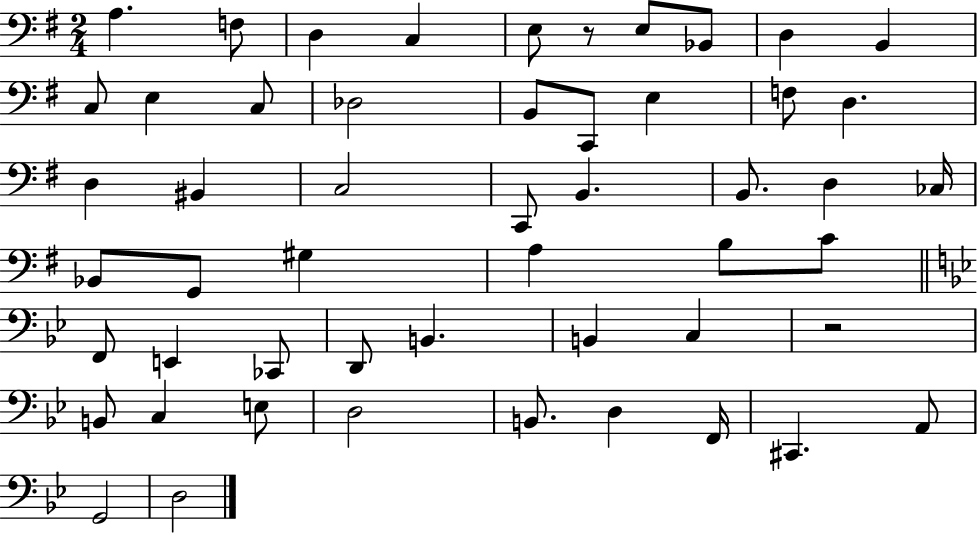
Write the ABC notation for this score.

X:1
T:
M:2/4
L:1/8
K:G clef=bass
A,3 =F, | D,2 C,2 | E, z E, _B,, | D,2 B,,2 |
C, E,2 C, | _D,4 | B,, C,, E,2 | =F, D,3 |
D,2 ^B,,2 | C,4 | C,, B,,3 | B,,3/2 D,2 _C,/2 |
_B,, G,, ^G,2 | A,2 B, C ||
K:Gm clef=bass
F,, =E,,2 _C,, | D,, =B,,3 | =B,,2 C,2 | z4 |
=B,, C,2 =E, | D,4 | =B,,3/2 D,2 F,,/2 | ^C,,3 A,, |
G,,4 | D,4 |]